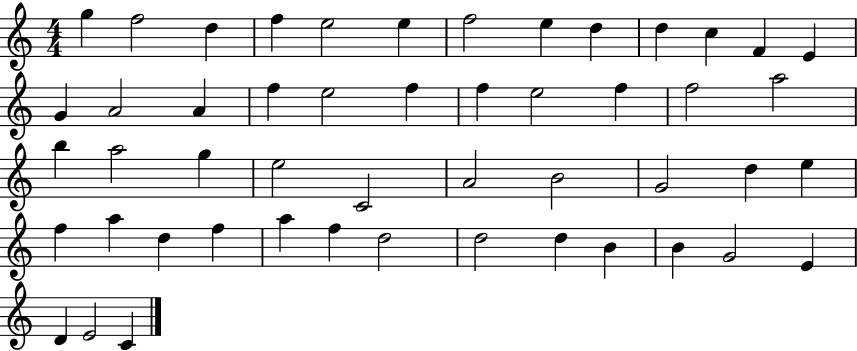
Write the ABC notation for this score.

X:1
T:
M:4/4
L:1/8
K:C
g2 f4 d2 | f2 e4 e2 | f4 e2 d2 | d2 c2 F2 E2 |
G2 A4 A2 | f2 e4 f2 | f2 e4 f2 | f4 a4 |
b2 a4 g2 | e4 C4 | A4 B4 | G4 d2 e2 |
f2 a2 d2 f2 | a2 f2 d4 | d4 d2 B2 | B2 G4 E2 |
D2 E4 C2 |]